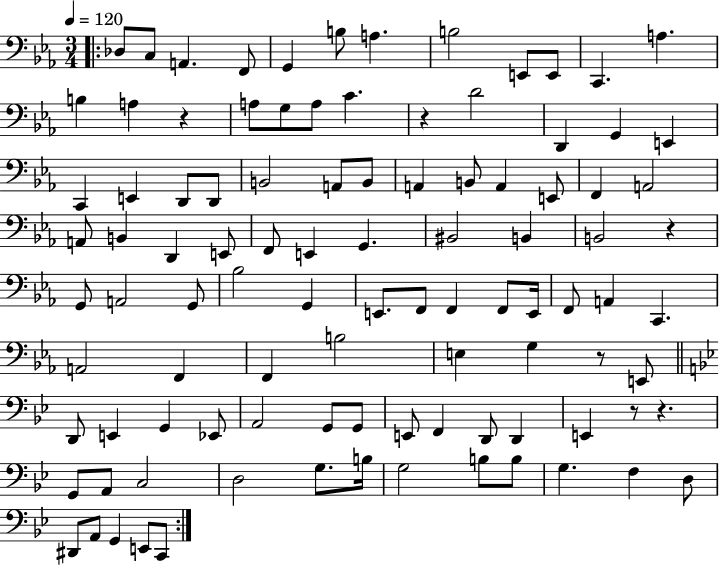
{
  \clef bass
  \numericTimeSignature
  \time 3/4
  \key ees \major
  \tempo 4 = 120
  \repeat volta 2 { \bar ".|:" des8 c8 a,4. f,8 | g,4 b8 a4. | b2 e,8 e,8 | c,4. a4. | \break b4 a4 r4 | a8 g8 a8 c'4. | r4 d'2 | d,4 g,4 e,4 | \break c,4 e,4 d,8 d,8 | b,2 a,8 b,8 | a,4 b,8 a,4 e,8 | f,4 a,2 | \break a,8 b,4 d,4 e,8 | f,8 e,4 g,4. | bis,2 b,4 | b,2 r4 | \break g,8 a,2 g,8 | bes2 g,4 | e,8. f,8 f,4 f,8 e,16 | f,8 a,4 c,4. | \break a,2 f,4 | f,4 b2 | e4 g4 r8 e,8 | \bar "||" \break \key bes \major d,8 e,4 g,4 ees,8 | a,2 g,8 g,8 | e,8 f,4 d,8 d,4 | e,4 r8 r4. | \break g,8 a,8 c2 | d2 g8. b16 | g2 b8 b8 | g4. f4 d8 | \break dis,8 a,8 g,4 e,8 c,8 | }
}